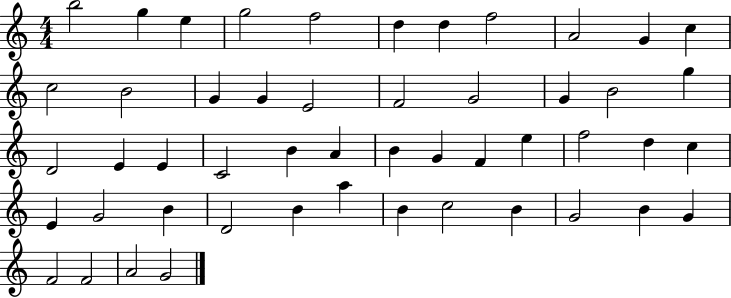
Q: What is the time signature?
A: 4/4